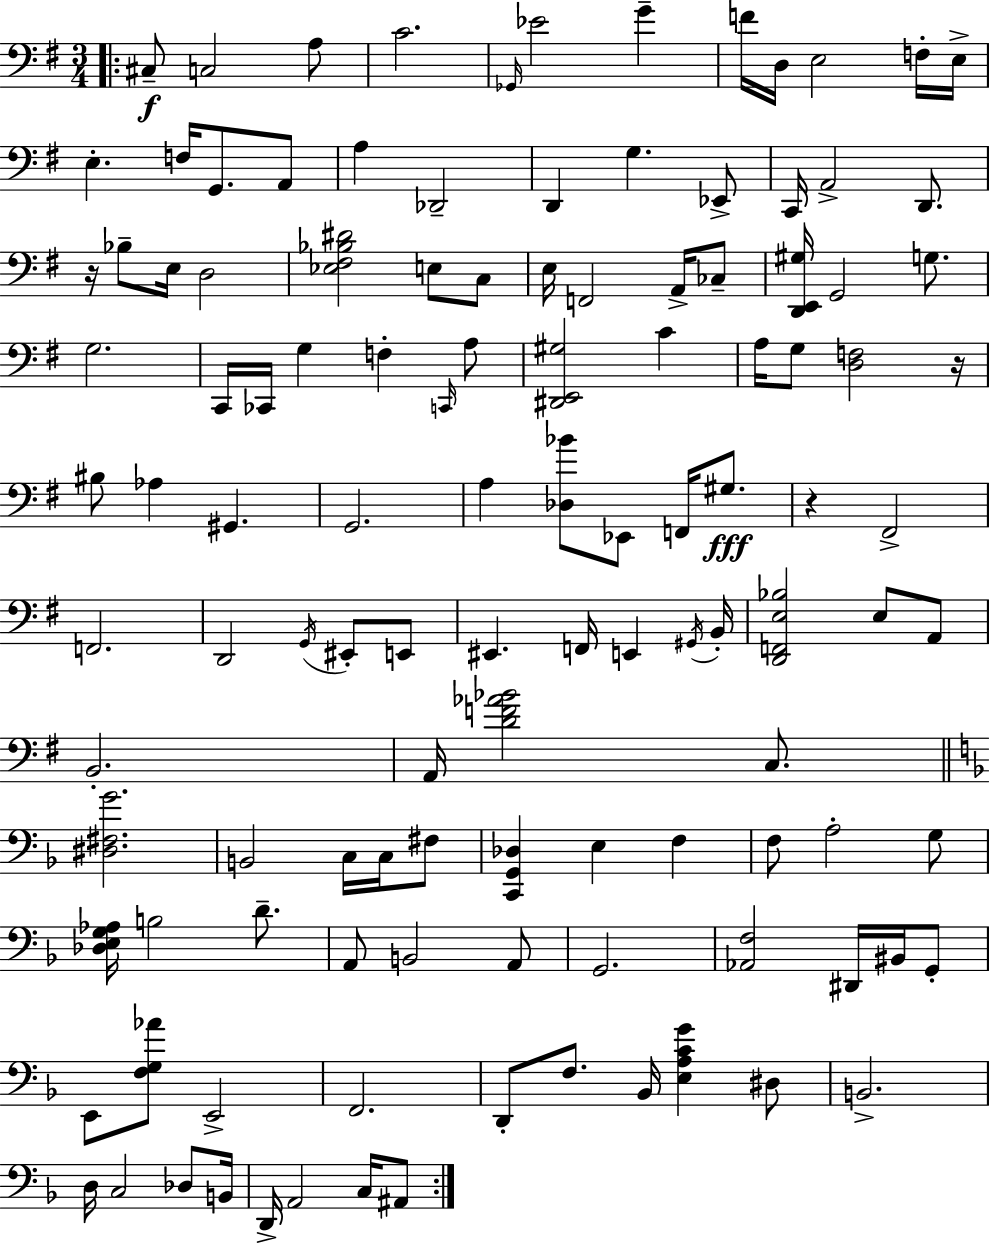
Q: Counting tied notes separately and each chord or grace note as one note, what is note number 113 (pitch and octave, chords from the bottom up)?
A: D2